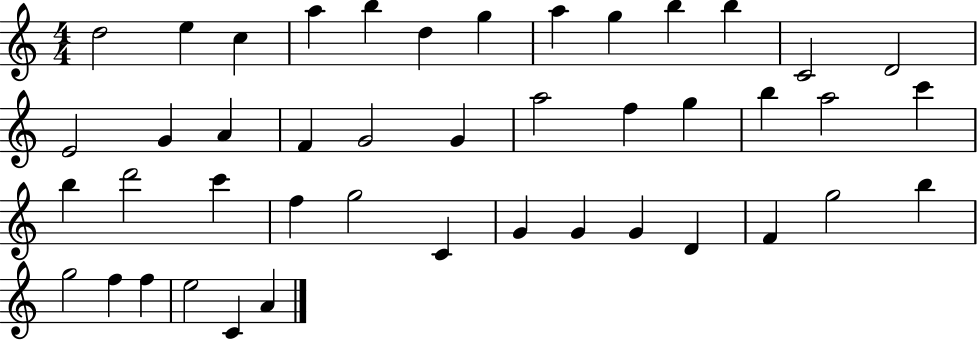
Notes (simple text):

D5/h E5/q C5/q A5/q B5/q D5/q G5/q A5/q G5/q B5/q B5/q C4/h D4/h E4/h G4/q A4/q F4/q G4/h G4/q A5/h F5/q G5/q B5/q A5/h C6/q B5/q D6/h C6/q F5/q G5/h C4/q G4/q G4/q G4/q D4/q F4/q G5/h B5/q G5/h F5/q F5/q E5/h C4/q A4/q